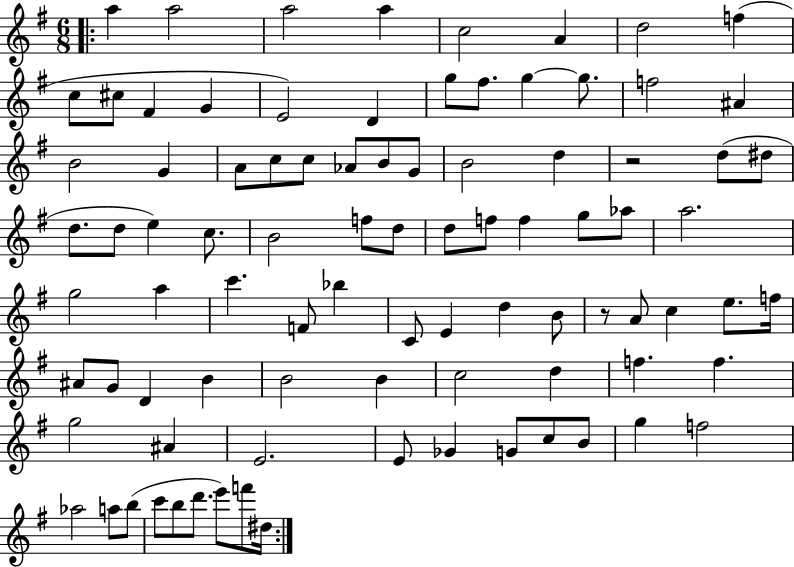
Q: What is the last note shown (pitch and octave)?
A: D#5